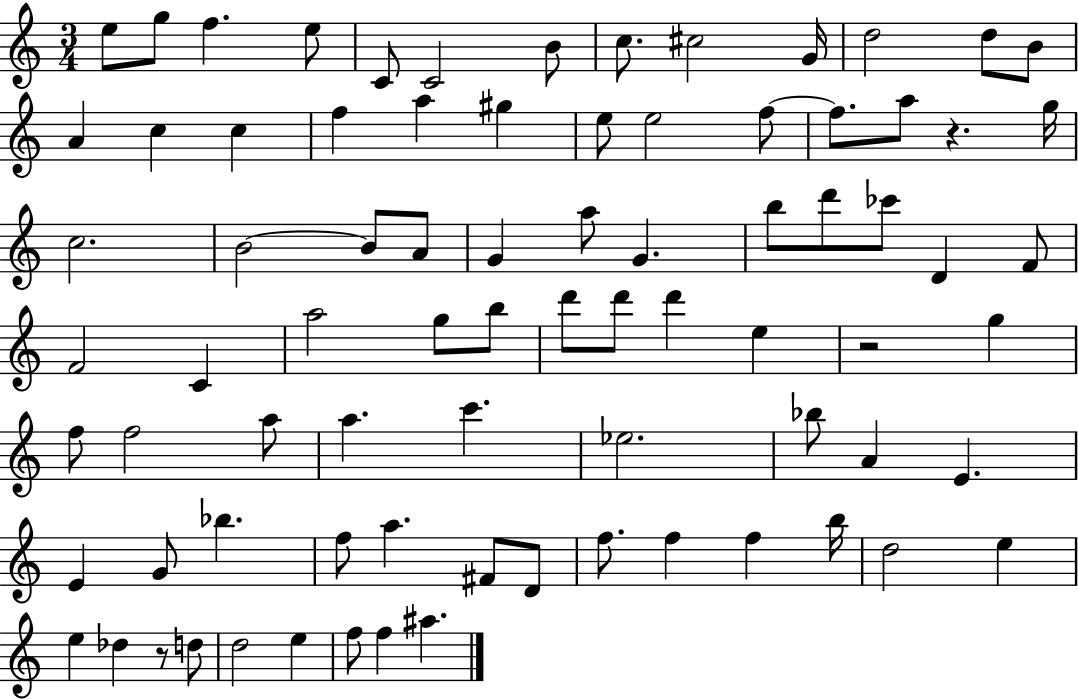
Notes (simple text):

E5/e G5/e F5/q. E5/e C4/e C4/h B4/e C5/e. C#5/h G4/s D5/h D5/e B4/e A4/q C5/q C5/q F5/q A5/q G#5/q E5/e E5/h F5/e F5/e. A5/e R/q. G5/s C5/h. B4/h B4/e A4/e G4/q A5/e G4/q. B5/e D6/e Cb6/e D4/q F4/e F4/h C4/q A5/h G5/e B5/e D6/e D6/e D6/q E5/q R/h G5/q F5/e F5/h A5/e A5/q. C6/q. Eb5/h. Bb5/e A4/q E4/q. E4/q G4/e Bb5/q. F5/e A5/q. F#4/e D4/e F5/e. F5/q F5/q B5/s D5/h E5/q E5/q Db5/q R/e D5/e D5/h E5/q F5/e F5/q A#5/q.